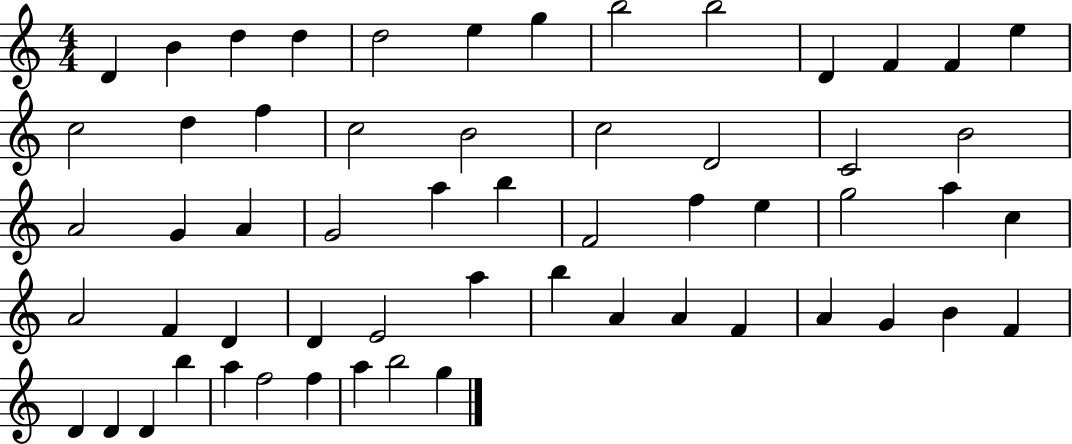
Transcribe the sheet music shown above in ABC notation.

X:1
T:
M:4/4
L:1/8
K:C
D2 B2 d2 d2 | d4 e2 g2 | b4 b4 | D2 F2 F2 e2 |
c4 d2 f2 | c4 B4 | c4 D4 | C4 B4 |
A4 G2 A2 | G4 a2 b2 | F4 f2 e2 | g4 a2 c2 |
A4 F2 D2 | D2 E4 a2 | b2 A2 A2 F2 | A2 G2 B2 F2 |
D2 D2 D2 b2 | a2 f4 f2 | a2 b4 g2 |]